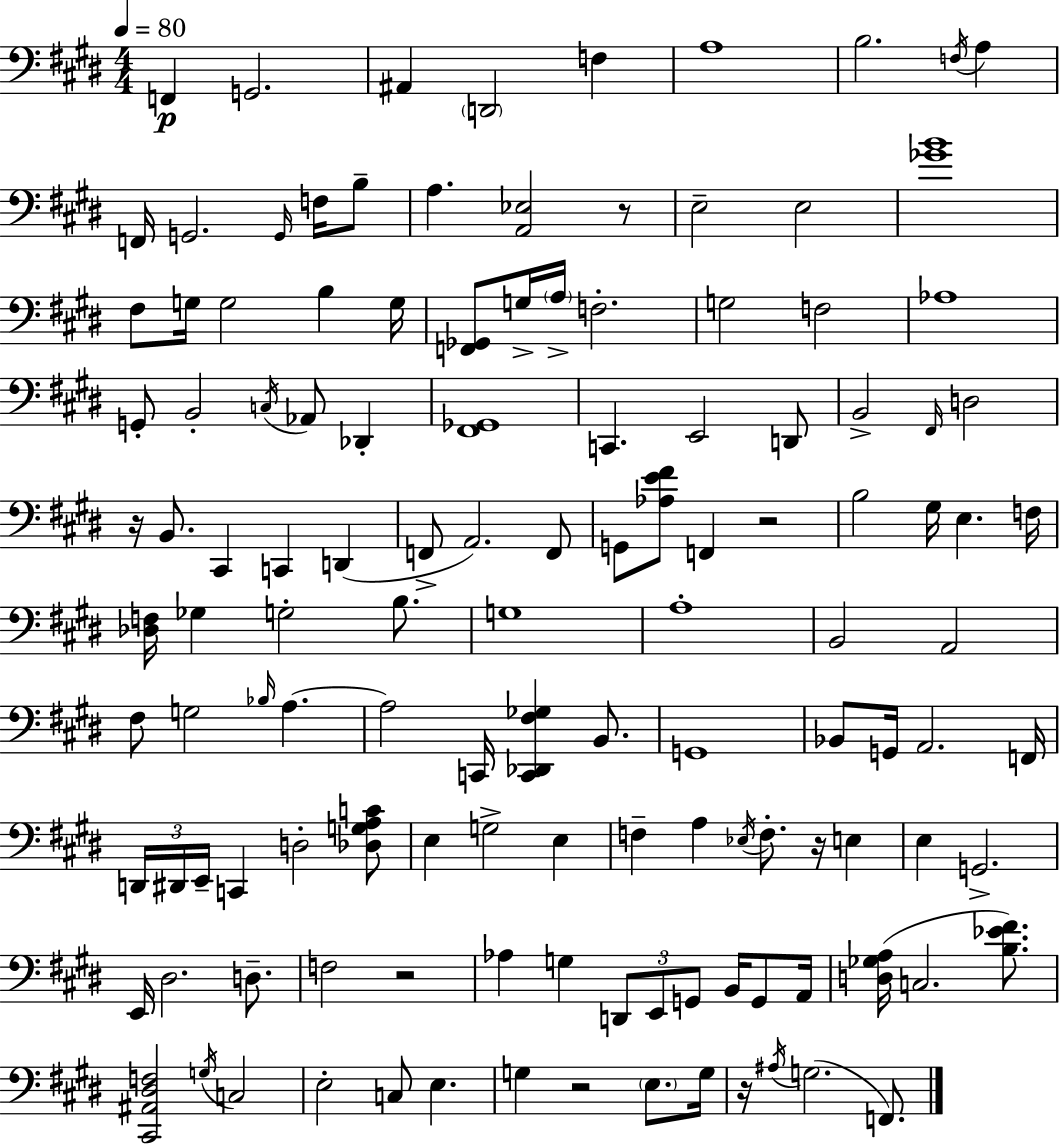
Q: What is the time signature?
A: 4/4